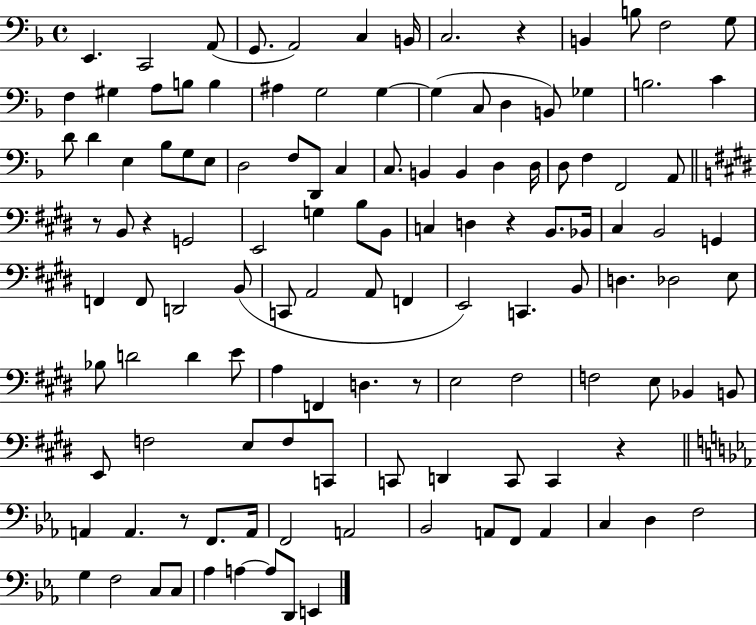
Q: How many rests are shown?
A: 7